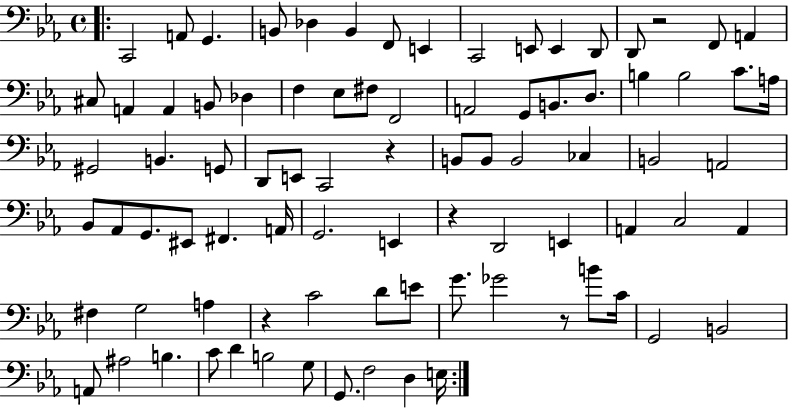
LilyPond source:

{
  \clef bass
  \time 4/4
  \defaultTimeSignature
  \key ees \major
  \repeat volta 2 { \bar ".|:" c,2 a,8 g,4. | b,8 des4 b,4 f,8 e,4 | c,2 e,8 e,4 d,8 | d,8 r2 f,8 a,4 | \break cis8 a,4 a,4 b,8 des4 | f4 ees8 fis8 f,2 | a,2 g,8 b,8. d8. | b4 b2 c'8. a16 | \break gis,2 b,4. g,8 | d,8 e,8 c,2 r4 | b,8 b,8 b,2 ces4 | b,2 a,2 | \break bes,8 aes,8 g,8. eis,8 fis,4. a,16 | g,2. e,4 | r4 d,2 e,4 | a,4 c2 a,4 | \break fis4 g2 a4 | r4 c'2 d'8 e'8 | g'8. ges'2 r8 b'8 c'16 | g,2 b,2 | \break a,8 ais2 b4. | c'8 d'4 b2 g8 | g,8. f2 d4 e16 | }
}